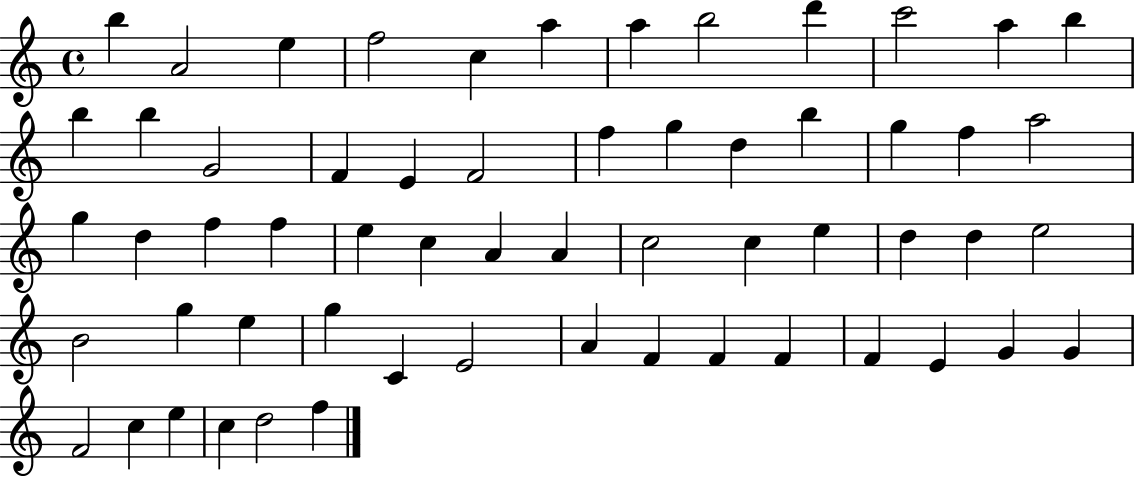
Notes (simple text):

B5/q A4/h E5/q F5/h C5/q A5/q A5/q B5/h D6/q C6/h A5/q B5/q B5/q B5/q G4/h F4/q E4/q F4/h F5/q G5/q D5/q B5/q G5/q F5/q A5/h G5/q D5/q F5/q F5/q E5/q C5/q A4/q A4/q C5/h C5/q E5/q D5/q D5/q E5/h B4/h G5/q E5/q G5/q C4/q E4/h A4/q F4/q F4/q F4/q F4/q E4/q G4/q G4/q F4/h C5/q E5/q C5/q D5/h F5/q